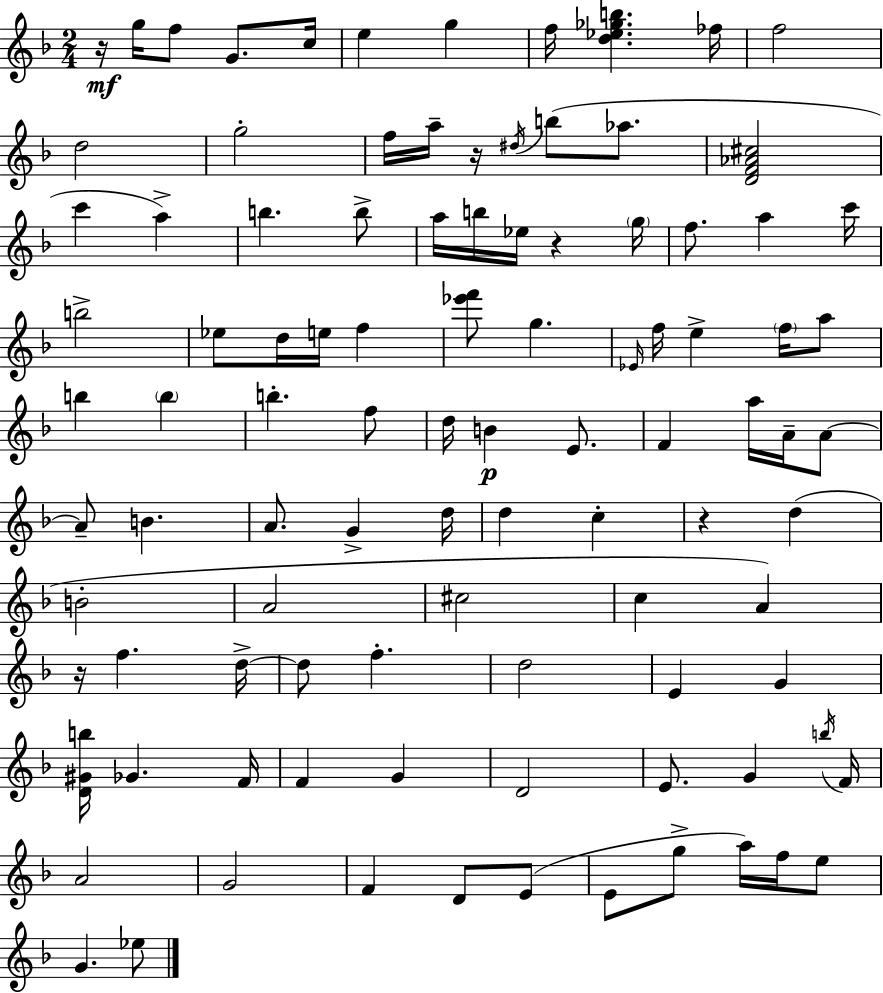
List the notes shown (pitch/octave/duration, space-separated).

R/s G5/s F5/e G4/e. C5/s E5/q G5/q F5/s [D5,Eb5,Gb5,B5]/q. Fb5/s F5/h D5/h G5/h F5/s A5/s R/s {D#5/s} B5/e Ab5/e. [D4,F4,Ab4,C#5]/h C6/q A5/q B5/q. B5/e A5/s B5/s Eb5/s R/q G5/s F5/e. A5/q C6/s B5/h Eb5/e D5/s E5/s F5/q [Eb6,F6]/e G5/q. {Eb4/s} F5/s E5/q F5/s A5/e B5/q B5/q B5/q. F5/e D5/s B4/q E4/e. F4/q A5/s A4/s A4/e A4/e B4/q. A4/e. G4/q D5/s D5/q C5/q R/q D5/q B4/h A4/h C#5/h C5/q A4/q R/s F5/q. D5/s D5/e F5/q. D5/h E4/q G4/q [D4,G#4,B5]/s Gb4/q. F4/s F4/q G4/q D4/h E4/e. G4/q {B5/s} F4/s A4/h G4/h F4/q D4/e E4/e E4/e G5/e A5/s F5/s E5/e G4/q. Eb5/e